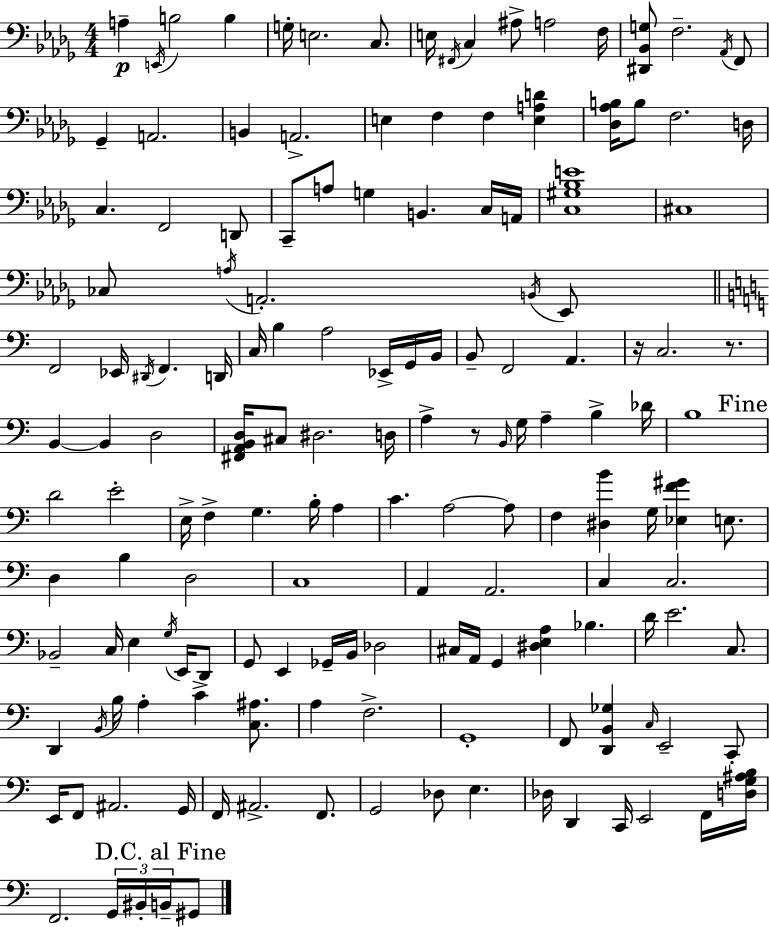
A3/q {E2/s} B3/h B3/q G3/s E3/h. C3/e. E3/s {F#2/s} C3/q A#3/e A3/h F3/s [D#2,Bb2,G3]/e F3/h. {Ab2/s} F2/e Gb2/q A2/h. B2/q A2/h. E3/q F3/q F3/q [E3,A3,D4]/q [Db3,Ab3,B3]/s B3/e F3/h. D3/s C3/q. F2/h D2/e C2/e A3/e G3/q B2/q. C3/s A2/s [C3,G#3,Bb3,E4]/w C#3/w Cb3/e {A3/s} A2/h. {B2/s} Eb2/e F2/h Eb2/s {D#2/s} F2/q. D2/s C3/s B3/q A3/h Eb2/s G2/s B2/s B2/e F2/h A2/q. R/s C3/h. R/e. B2/q B2/q D3/h [F#2,A2,B2,D3]/s C#3/e D#3/h. D3/s A3/q R/e {B2/s} G3/s A3/q B3/q Db4/s B3/w D4/h E4/h E3/s F3/q G3/q. B3/s A3/q C4/q. A3/h A3/e F3/q [D#3,B4]/q G3/s [Eb3,F4,G#4]/q E3/e. D3/q B3/q D3/h C3/w A2/q A2/h. C3/q C3/h. Bb2/h C3/s E3/q {G3/s} E2/s D2/e G2/e E2/q Gb2/s B2/s Db3/h C#3/s A2/s G2/q [D#3,E3,A3]/q Bb3/q. D4/s E4/h. C3/e. D2/q {B2/s} B3/s A3/q C4/q [C3,A#3]/e. A3/q F3/h. G2/w F2/e [D2,B2,Gb3]/q {C3/s} E2/h C2/e E2/s F2/e A#2/h. G2/s F2/s A#2/h. F2/e. G2/h Db3/e E3/q. Db3/s D2/q C2/s E2/h F2/s [D3,G3,A#3,B3]/s F2/h. 3(G2/s B#2/s B2/s) G#2/e